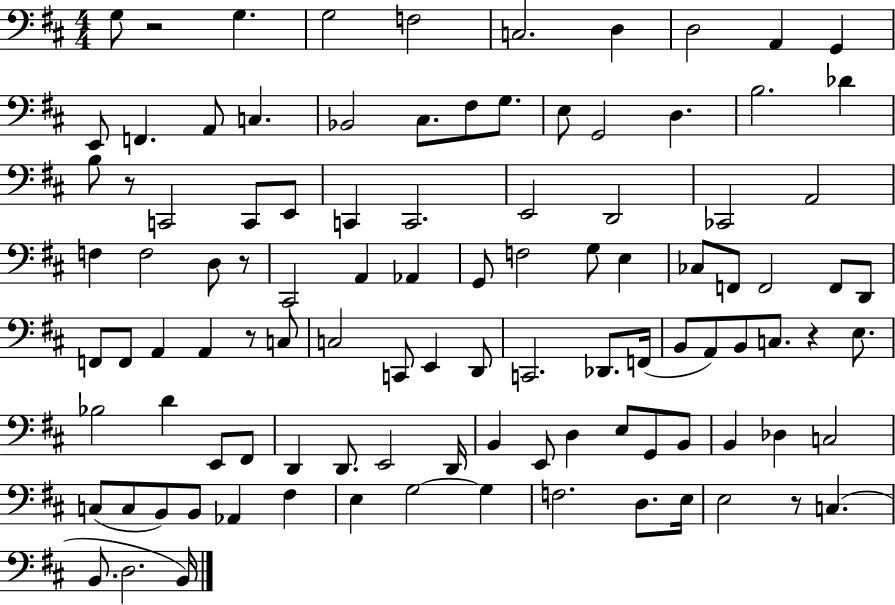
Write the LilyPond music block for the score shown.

{
  \clef bass
  \numericTimeSignature
  \time 4/4
  \key d \major
  g8 r2 g4. | g2 f2 | c2. d4 | d2 a,4 g,4 | \break e,8 f,4. a,8 c4. | bes,2 cis8. fis8 g8. | e8 g,2 d4. | b2. des'4 | \break b8 r8 c,2 c,8 e,8 | c,4 c,2. | e,2 d,2 | ces,2 a,2 | \break f4 f2 d8 r8 | cis,2 a,4 aes,4 | g,8 f2 g8 e4 | ces8 f,8 f,2 f,8 d,8 | \break f,8 f,8 a,4 a,4 r8 c8 | c2 c,8 e,4 d,8 | c,2. des,8. f,16( | b,8 a,8) b,8 c8. r4 e8. | \break bes2 d'4 e,8 fis,8 | d,4 d,8. e,2 d,16 | b,4 e,8 d4 e8 g,8 b,8 | b,4 des4 c2 | \break c8( c8 b,8) b,8 aes,4 fis4 | e4 g2~ g4 | f2. d8. e16 | e2 r8 c4.( | \break b,8. d2. b,16) | \bar "|."
}